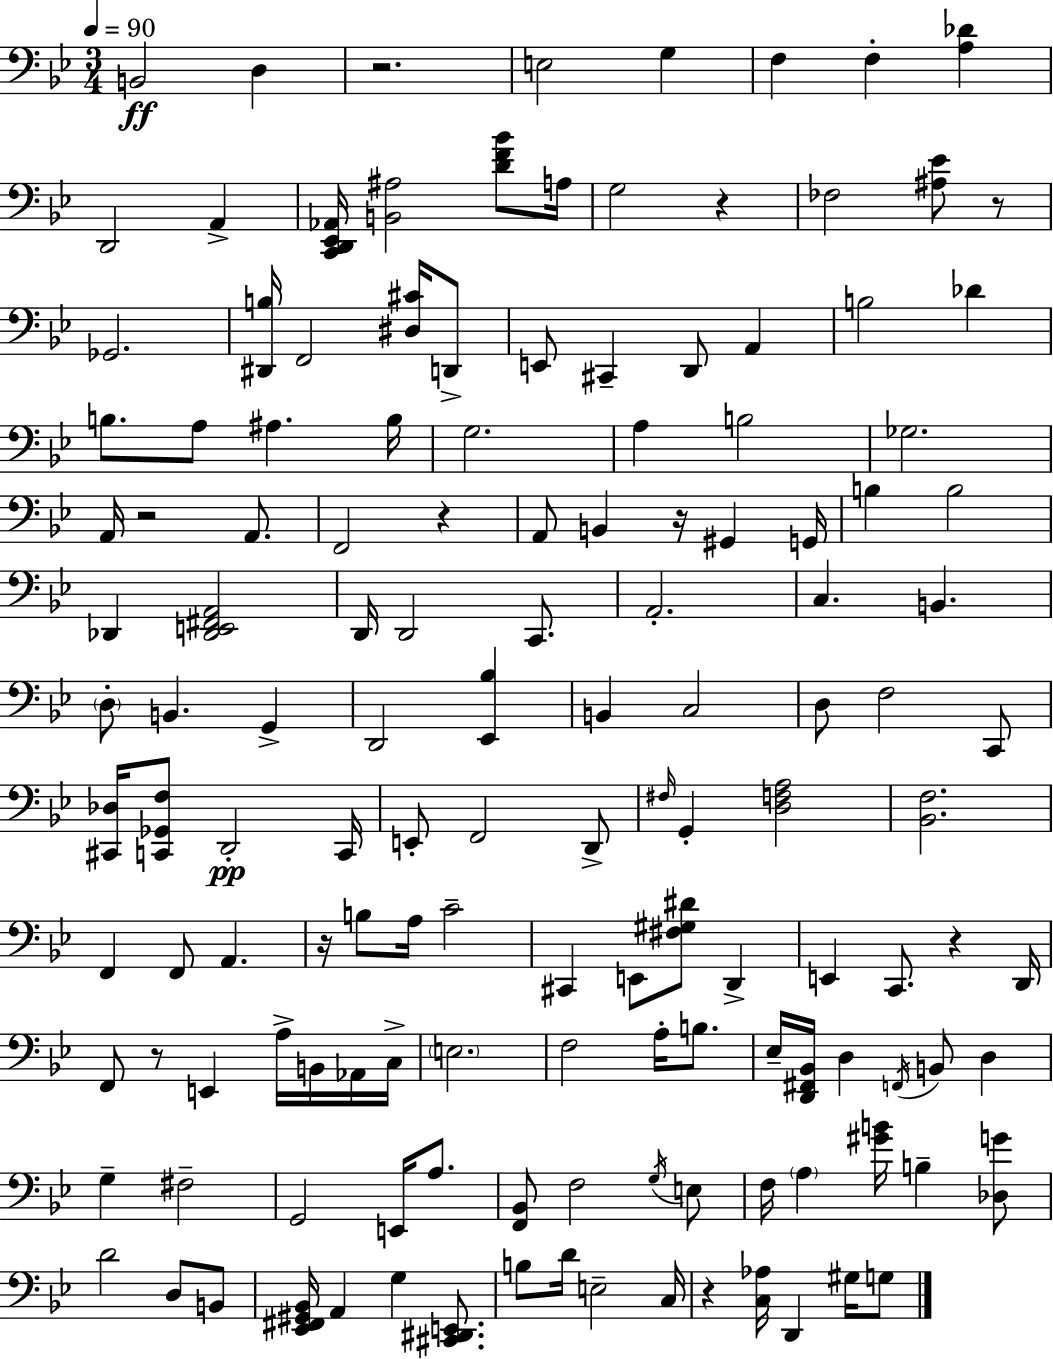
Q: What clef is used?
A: bass